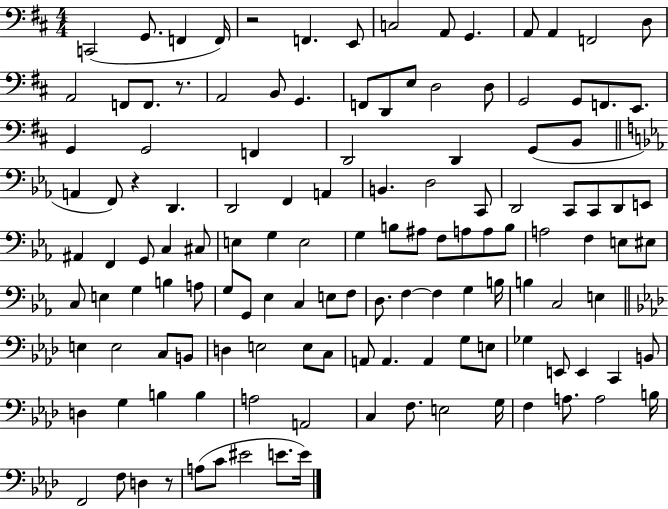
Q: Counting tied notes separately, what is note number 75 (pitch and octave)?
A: G2